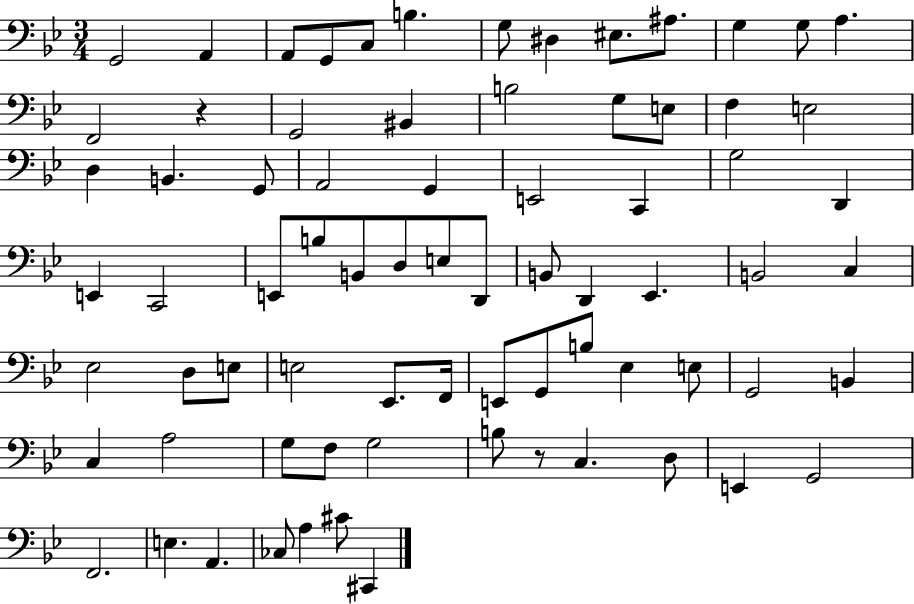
G2/h A2/q A2/e G2/e C3/e B3/q. G3/e D#3/q E#3/e. A#3/e. G3/q G3/e A3/q. F2/h R/q G2/h B#2/q B3/h G3/e E3/e F3/q E3/h D3/q B2/q. G2/e A2/h G2/q E2/h C2/q G3/h D2/q E2/q C2/h E2/e B3/e B2/e D3/e E3/e D2/e B2/e D2/q Eb2/q. B2/h C3/q Eb3/h D3/e E3/e E3/h Eb2/e. F2/s E2/e G2/e B3/e Eb3/q E3/e G2/h B2/q C3/q A3/h G3/e F3/e G3/h B3/e R/e C3/q. D3/e E2/q G2/h F2/h. E3/q. A2/q. Cb3/e A3/q C#4/e C#2/q